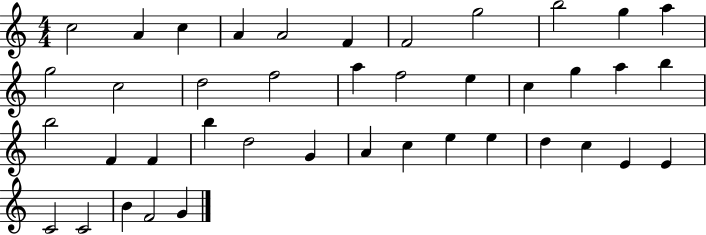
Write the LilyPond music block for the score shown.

{
  \clef treble
  \numericTimeSignature
  \time 4/4
  \key c \major
  c''2 a'4 c''4 | a'4 a'2 f'4 | f'2 g''2 | b''2 g''4 a''4 | \break g''2 c''2 | d''2 f''2 | a''4 f''2 e''4 | c''4 g''4 a''4 b''4 | \break b''2 f'4 f'4 | b''4 d''2 g'4 | a'4 c''4 e''4 e''4 | d''4 c''4 e'4 e'4 | \break c'2 c'2 | b'4 f'2 g'4 | \bar "|."
}